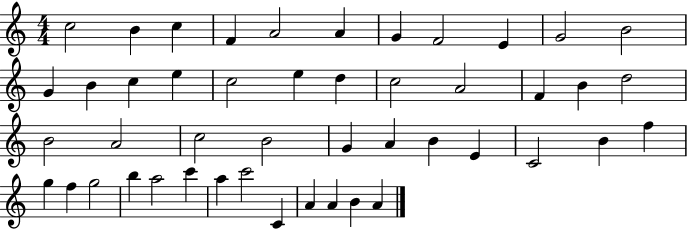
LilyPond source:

{
  \clef treble
  \numericTimeSignature
  \time 4/4
  \key c \major
  c''2 b'4 c''4 | f'4 a'2 a'4 | g'4 f'2 e'4 | g'2 b'2 | \break g'4 b'4 c''4 e''4 | c''2 e''4 d''4 | c''2 a'2 | f'4 b'4 d''2 | \break b'2 a'2 | c''2 b'2 | g'4 a'4 b'4 e'4 | c'2 b'4 f''4 | \break g''4 f''4 g''2 | b''4 a''2 c'''4 | a''4 c'''2 c'4 | a'4 a'4 b'4 a'4 | \break \bar "|."
}